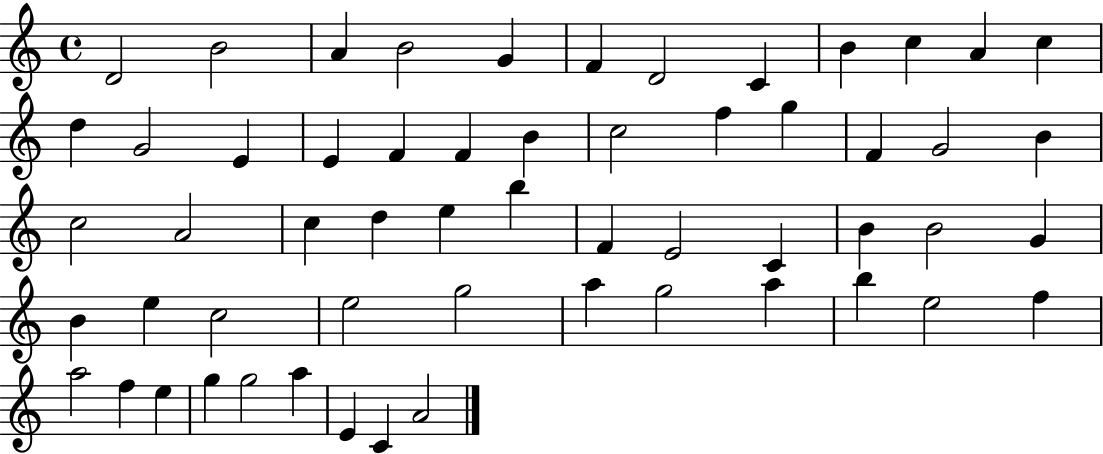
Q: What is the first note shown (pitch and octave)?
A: D4